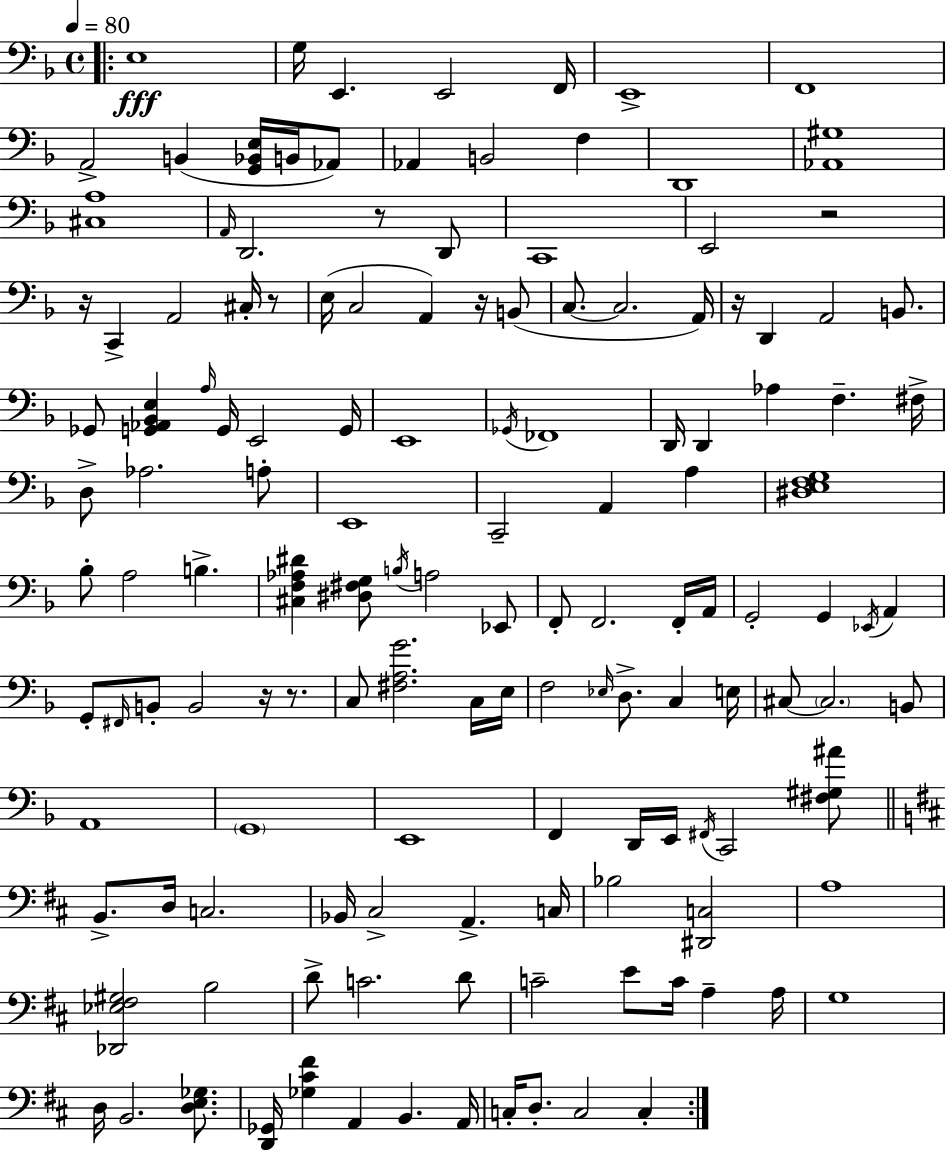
E3/w G3/s E2/q. E2/h F2/s E2/w F2/w A2/h B2/q [G2,Bb2,E3]/s B2/s Ab2/e Ab2/q B2/h F3/q D2/w [Ab2,G#3]/w [C#3,A3]/w {A2/s} D2/h. R/e D2/e C2/w E2/h R/h R/s C2/q A2/h C#3/s R/e E3/s C3/h A2/q R/s B2/e C3/e. C3/h. A2/s R/s D2/q A2/h B2/e. Gb2/e [G2,Ab2,Bb2,E3]/q {A3/s} G2/s E2/h G2/s E2/w {Gb2/s} Fb2/w D2/s D2/q Ab3/q F3/q. F#3/s D3/e Ab3/h. A3/e E2/w C2/h A2/q A3/q [D#3,E3,F3,G3]/w Bb3/e A3/h B3/q. [C#3,F3,Ab3,D#4]/q [D#3,F#3,G3]/e {B3/s} A3/h Eb2/e F2/e F2/h. F2/s A2/s G2/h G2/q {Eb2/s} A2/q G2/e {F#2/s} B2/e B2/h R/s R/e. C3/e [F#3,A3,G4]/h. C3/s E3/s F3/h {Eb3/s} D3/e. C3/q E3/s C#3/e C#3/h. B2/e A2/w G2/w E2/w F2/q D2/s E2/s {F#2/s} C2/h [F#3,G#3,A#4]/e B2/e. D3/s C3/h. Bb2/s C#3/h A2/q. C3/s Bb3/h [D#2,C3]/h A3/w [Db2,Eb3,F#3,G#3]/h B3/h D4/e C4/h. D4/e C4/h E4/e C4/s A3/q A3/s G3/w D3/s B2/h. [D3,E3,Gb3]/e. [D2,Gb2]/s [Gb3,C#4,F#4]/q A2/q B2/q. A2/s C3/s D3/e. C3/h C3/q